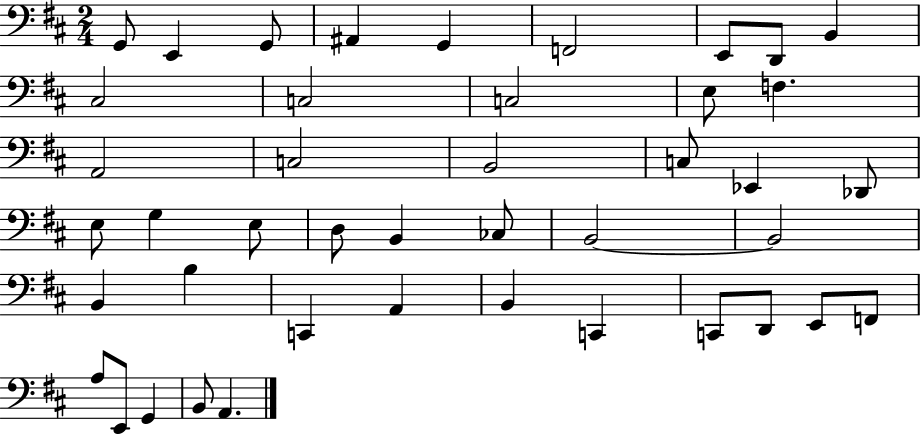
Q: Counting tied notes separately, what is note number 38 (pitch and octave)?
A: F2